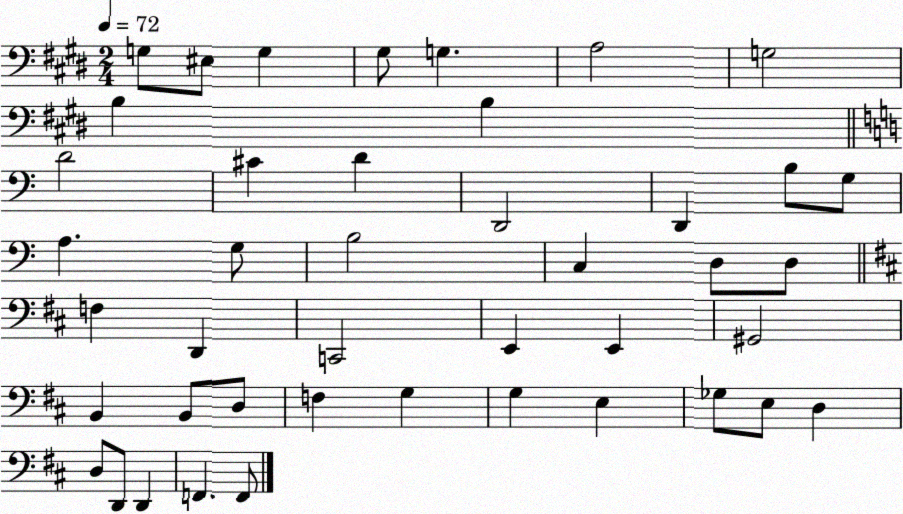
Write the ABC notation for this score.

X:1
T:
M:2/4
L:1/8
Q:1/4=72
K:E clef=bass
=G, ^E, =G,2 | G, =G,3 | A,4 | =G,4 |
B,2 B,2 ||
K:C clef=bass
D4 | ^C2 D2 | D,,4 | D,,2 B, G, |
A,3 G, | B,4 | C,2 D, D, ||
K:Bm clef=bass
=F,2 D,,2 | =C,,4 | E,,2 E,,2 | ^G,,4 |
B,,2 B,, D, | =F,2 G,2 | G,2 E,2 | _G, E, D,2 |
D, D,, D,,2 | =F,,3 =F,, |]